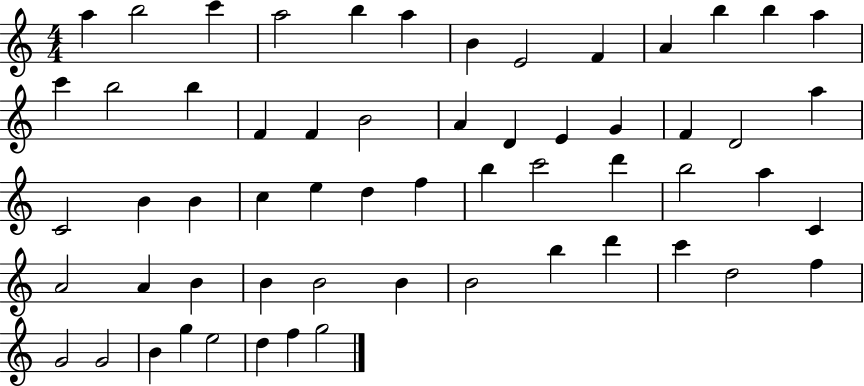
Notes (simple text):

A5/q B5/h C6/q A5/h B5/q A5/q B4/q E4/h F4/q A4/q B5/q B5/q A5/q C6/q B5/h B5/q F4/q F4/q B4/h A4/q D4/q E4/q G4/q F4/q D4/h A5/q C4/h B4/q B4/q C5/q E5/q D5/q F5/q B5/q C6/h D6/q B5/h A5/q C4/q A4/h A4/q B4/q B4/q B4/h B4/q B4/h B5/q D6/q C6/q D5/h F5/q G4/h G4/h B4/q G5/q E5/h D5/q F5/q G5/h